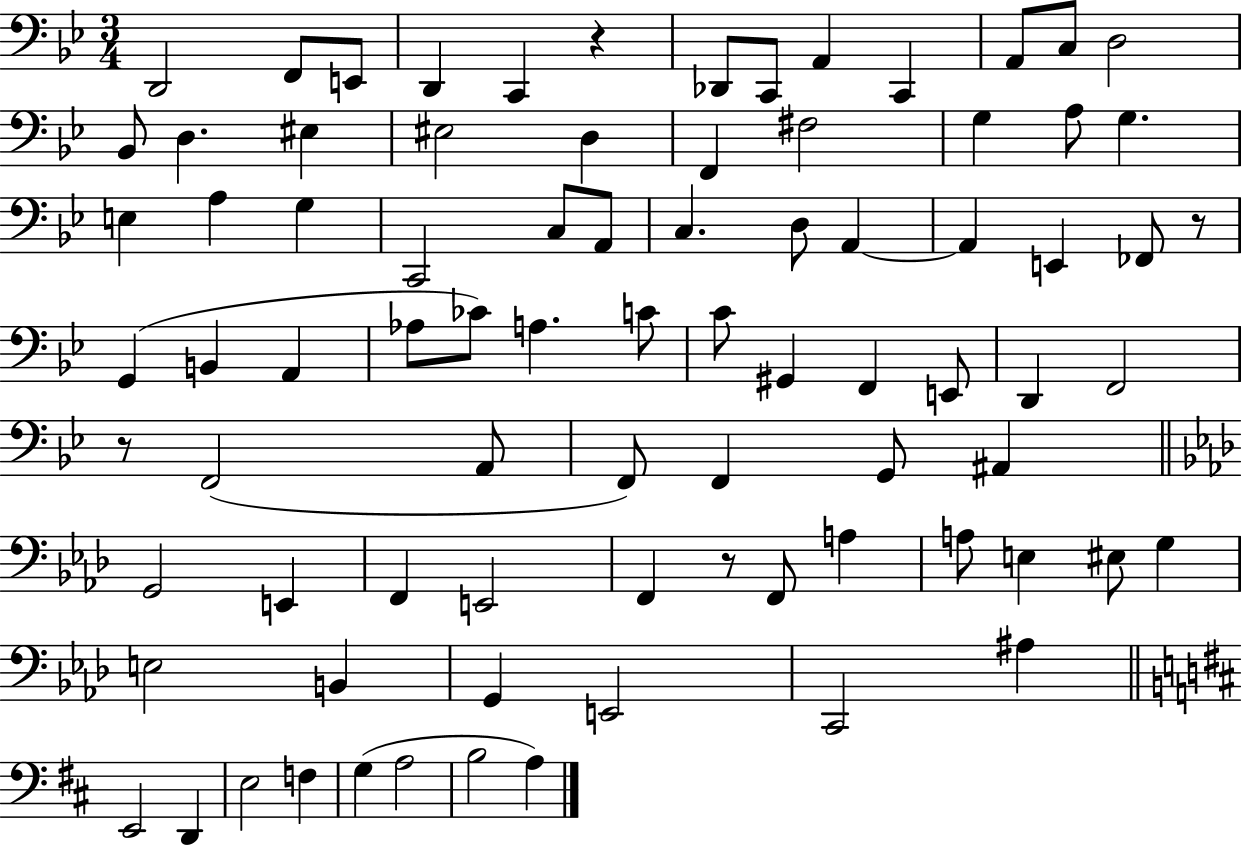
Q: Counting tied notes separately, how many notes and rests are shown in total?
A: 82